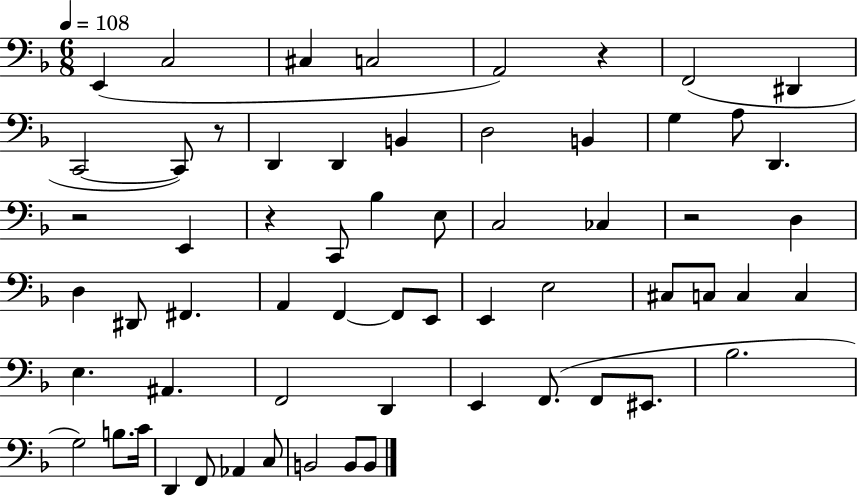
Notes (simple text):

E2/q C3/h C#3/q C3/h A2/h R/q F2/h D#2/q C2/h C2/e R/e D2/q D2/q B2/q D3/h B2/q G3/q A3/e D2/q. R/h E2/q R/q C2/e Bb3/q E3/e C3/h Cb3/q R/h D3/q D3/q D#2/e F#2/q. A2/q F2/q F2/e E2/e E2/q E3/h C#3/e C3/e C3/q C3/q E3/q. A#2/q. F2/h D2/q E2/q F2/e. F2/e E#2/e. Bb3/h. G3/h B3/e. C4/s D2/q F2/e Ab2/q C3/e B2/h B2/e B2/e